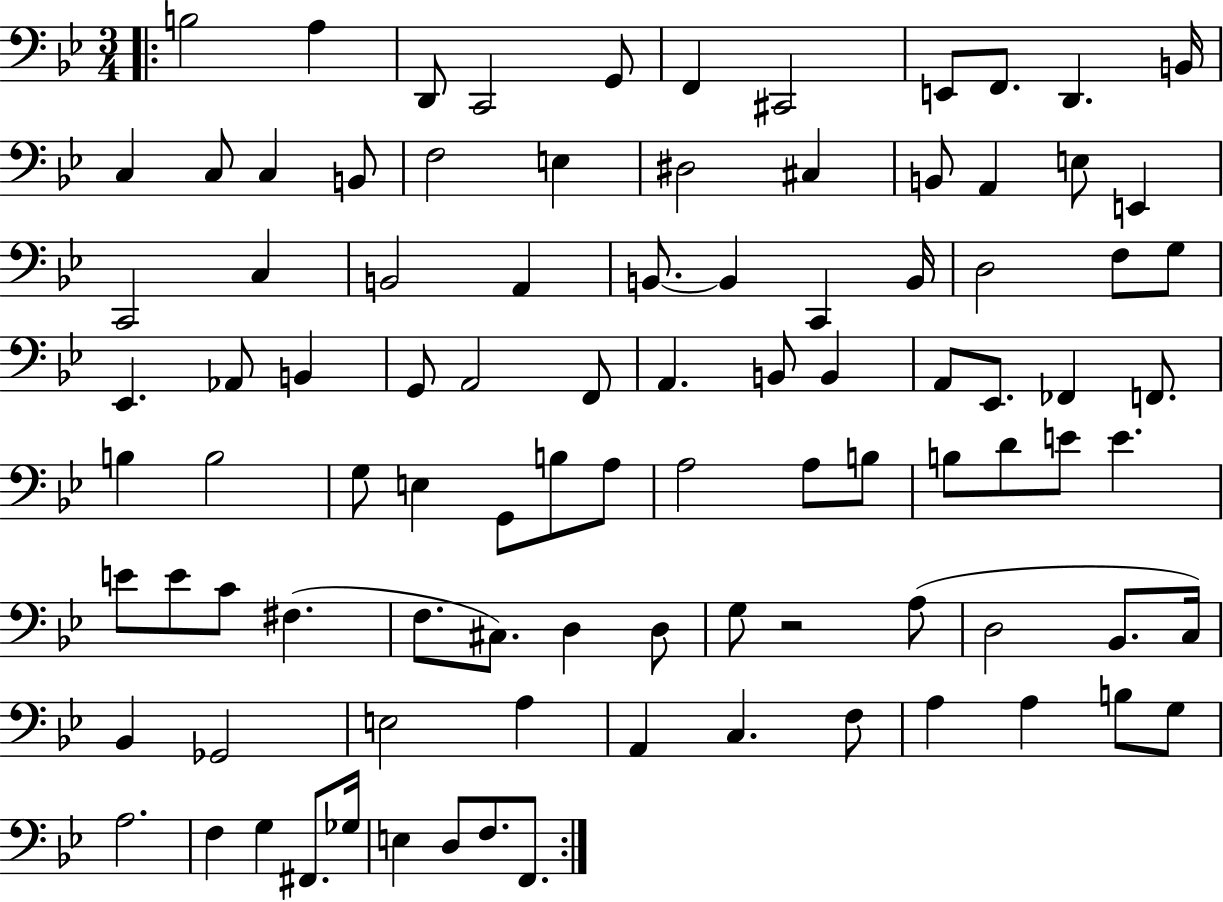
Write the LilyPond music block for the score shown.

{
  \clef bass
  \numericTimeSignature
  \time 3/4
  \key bes \major
  \repeat volta 2 { \bar ".|:" b2 a4 | d,8 c,2 g,8 | f,4 cis,2 | e,8 f,8. d,4. b,16 | \break c4 c8 c4 b,8 | f2 e4 | dis2 cis4 | b,8 a,4 e8 e,4 | \break c,2 c4 | b,2 a,4 | b,8.~ b,4 c,4 b,16 | d2 f8 g8 | \break ees,4. aes,8 b,4 | g,8 a,2 f,8 | a,4. b,8 b,4 | a,8 ees,8. fes,4 f,8. | \break b4 b2 | g8 e4 g,8 b8 a8 | a2 a8 b8 | b8 d'8 e'8 e'4. | \break e'8 e'8 c'8 fis4.( | f8. cis8.) d4 d8 | g8 r2 a8( | d2 bes,8. c16) | \break bes,4 ges,2 | e2 a4 | a,4 c4. f8 | a4 a4 b8 g8 | \break a2. | f4 g4 fis,8. ges16 | e4 d8 f8. f,8. | }
}